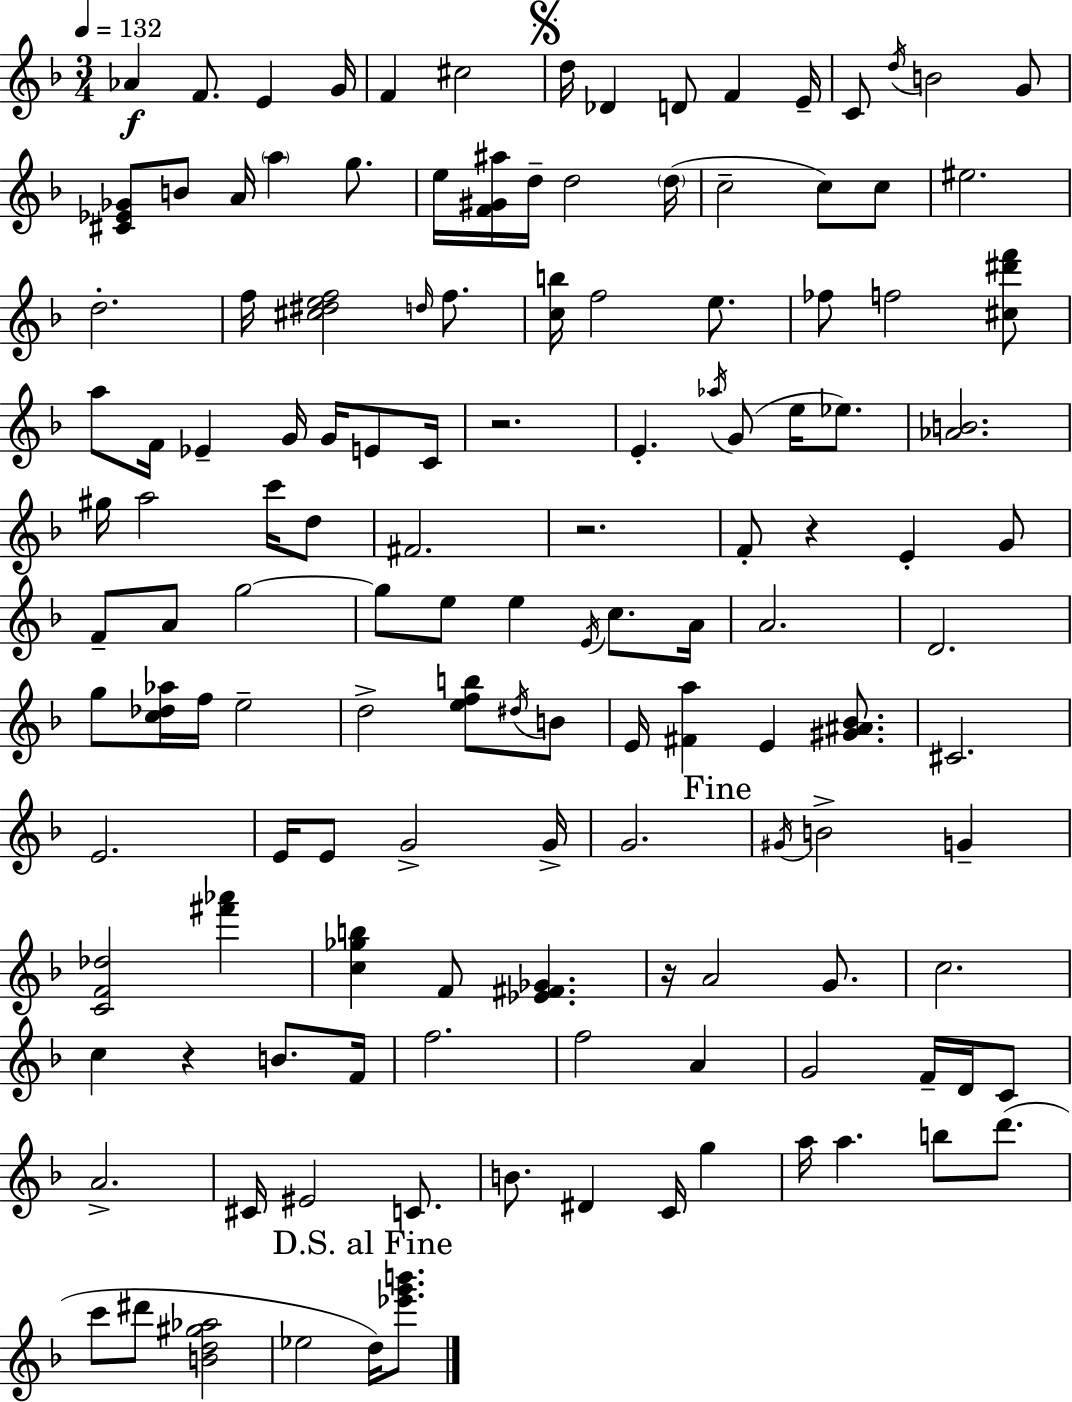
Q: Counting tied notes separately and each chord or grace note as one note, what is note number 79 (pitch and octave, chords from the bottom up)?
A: D#5